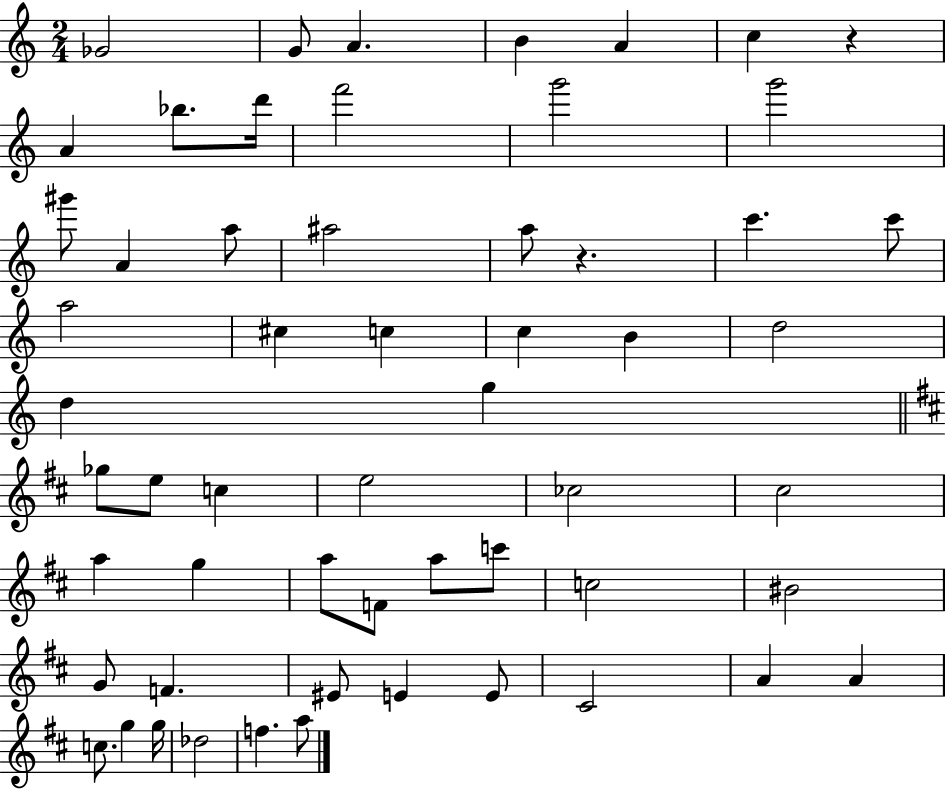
Gb4/h G4/e A4/q. B4/q A4/q C5/q R/q A4/q Bb5/e. D6/s F6/h G6/h G6/h G#6/e A4/q A5/e A#5/h A5/e R/q. C6/q. C6/e A5/h C#5/q C5/q C5/q B4/q D5/h D5/q G5/q Gb5/e E5/e C5/q E5/h Cb5/h C#5/h A5/q G5/q A5/e F4/e A5/e C6/e C5/h B#4/h G4/e F4/q. E#4/e E4/q E4/e C#4/h A4/q A4/q C5/e. G5/q G5/s Db5/h F5/q. A5/e